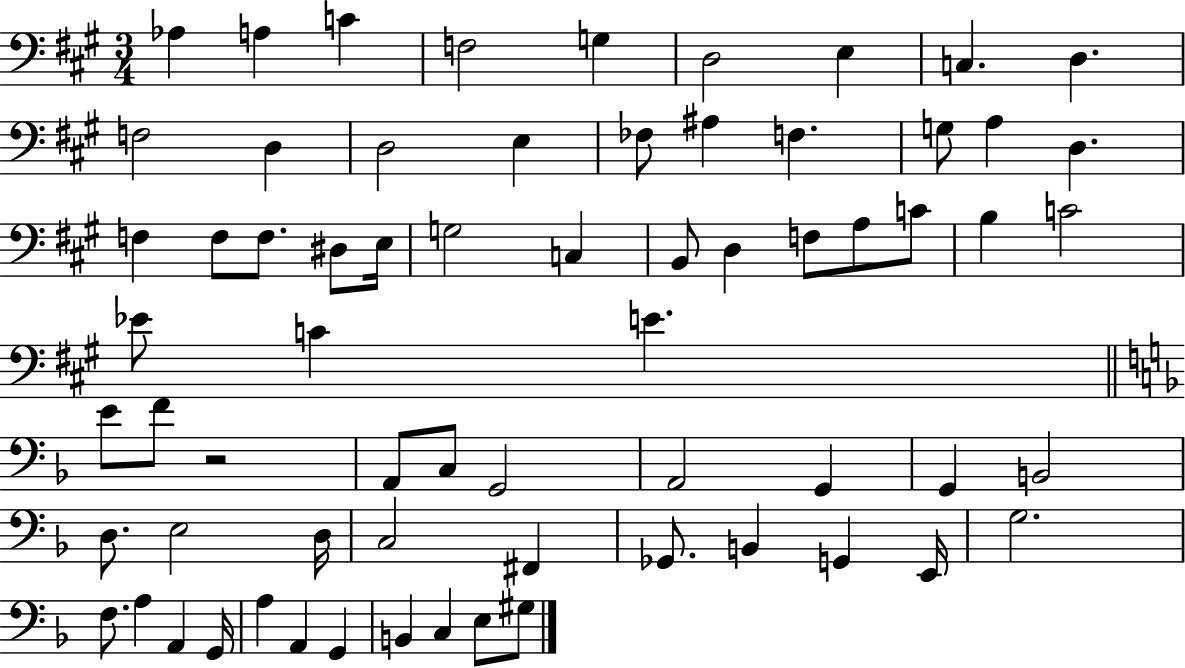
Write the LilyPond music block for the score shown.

{
  \clef bass
  \numericTimeSignature
  \time 3/4
  \key a \major
  aes4 a4 c'4 | f2 g4 | d2 e4 | c4. d4. | \break f2 d4 | d2 e4 | fes8 ais4 f4. | g8 a4 d4. | \break f4 f8 f8. dis8 e16 | g2 c4 | b,8 d4 f8 a8 c'8 | b4 c'2 | \break ees'8 c'4 e'4. | \bar "||" \break \key f \major e'8 f'8 r2 | a,8 c8 g,2 | a,2 g,4 | g,4 b,2 | \break d8. e2 d16 | c2 fis,4 | ges,8. b,4 g,4 e,16 | g2. | \break f8. a4 a,4 g,16 | a4 a,4 g,4 | b,4 c4 e8 gis8 | \bar "|."
}